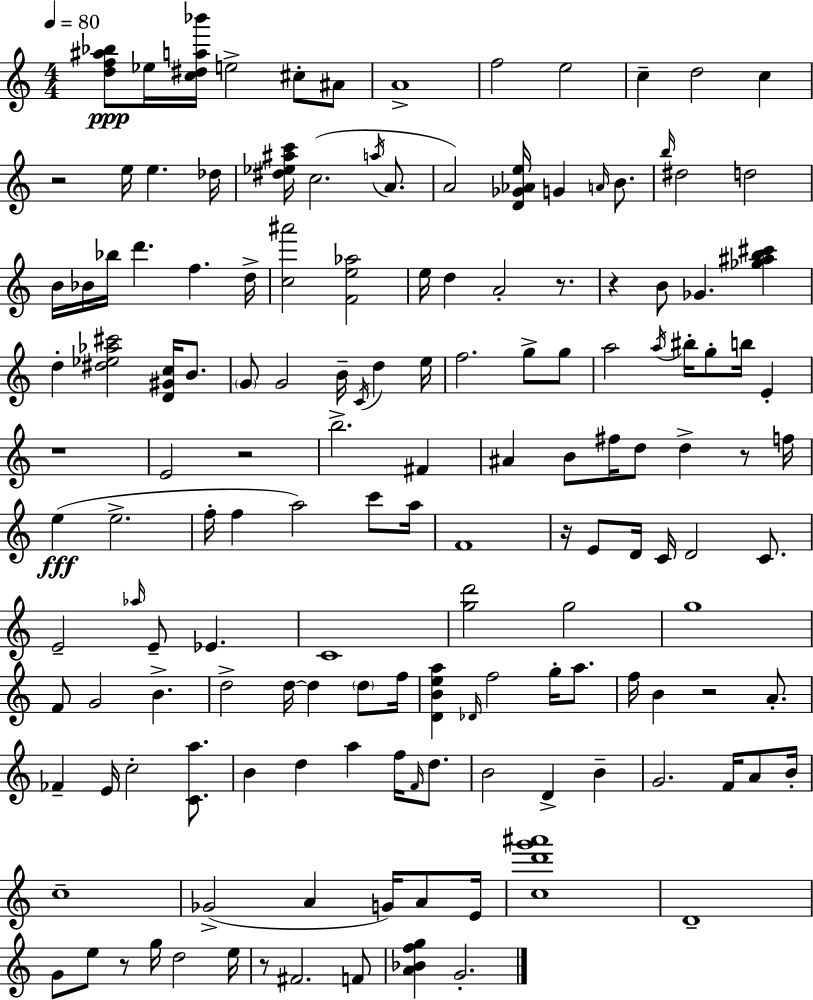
X:1
T:
M:4/4
L:1/8
Q:1/4=80
K:C
!ppp![df^a_b] _e/2 [c^d=a_b']/2 !accent!=e4 .^c ^A | !accent!A8 | f4 e4 | !tenuto!c2 d4 c2 |
z4 e/2 e3 _d/2 | [^d_e^ac']/2 (c6 {/=a/2} =A3/2 | A4) [D_G_Ae]/2 =G2 {=A/2} B3/2 | {b/2} ^d4 =d4 |
B/2 _B/2 _b/2 d'3 f3 !accent!d/2 | [c^a']4 [Fe_a]4 | e/2 d2 .A4 z3/2 | z2 B _G3 [_g^ab^c']2 |
.d2 [^d_e_a^c']4 [=D^G=c]/2 B3/2 | G G4 !tenuto!B/2 {/C/2} d2 e/2 | f6 !accent!g g | a4 {/a/2} .^b/2 .g =b/2 .E2 |
z8 | E4 z4 | !accent!b6 ^F2 | ^A2 B ^f/2 d !accent!d2 z =f/2 |
(!fff!e2 !accent!e6 | .f/2 f2 a4) c' a/2 | F8 | z/2 E D/2 C/2 D4 C3/2 |
!tenuto!E4 {_a/2} !tenuto!E _E3 | C8 | [gd']4 g4 | g8 |
F G4 !accent!B3 | !accent!d4 d/2- d2 d f/2 | [DBea]2 {_D/2} f4 .g/2 a3/2 | f/2 B2 z4 .A3/2 |
!tenuto!_F2 E/2 .c4 [Ca]3/2 | B2 d2 a2 f/2 {F/2} d3/2 | B4 !accent!D2 !tenuto!B2 | G6 F/2 A .B/2 |
!tenuto!c8 | (!accent!_G4 A2 =G/2) A E/2 | [cd'g'^a']8 | !tenuto!D8 |
G e z g/2 d4 e/2 | z ^F6 =F | [A_Bfg]2 .G6 |]